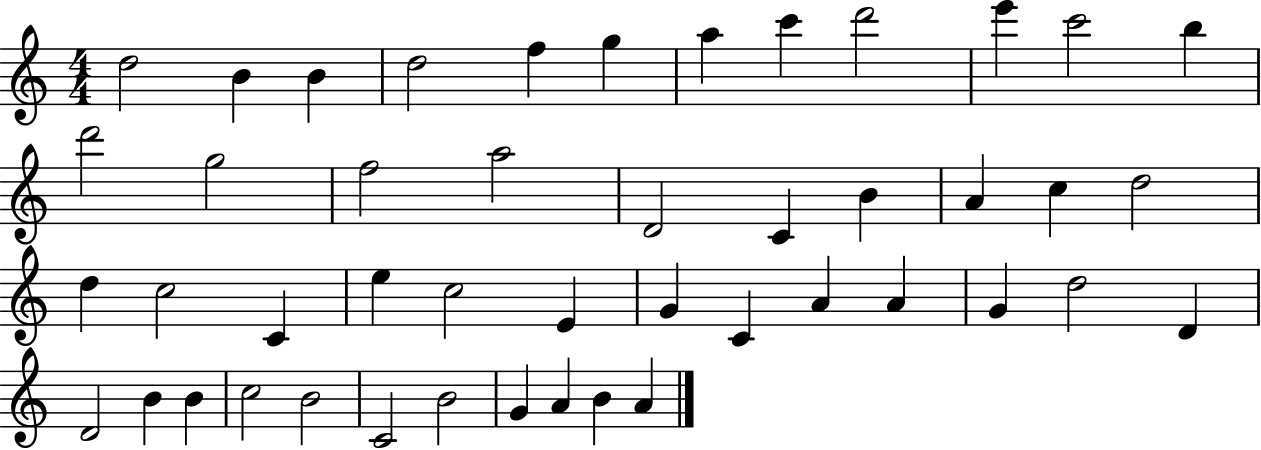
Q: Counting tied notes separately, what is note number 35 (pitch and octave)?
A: D4